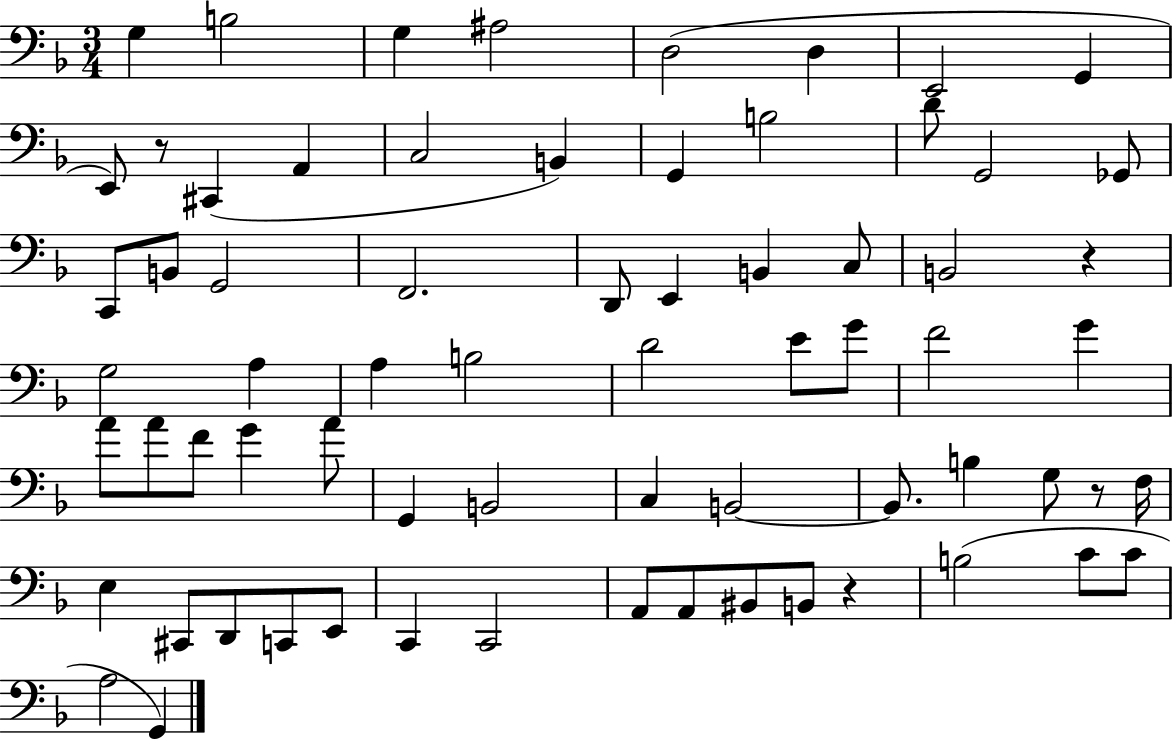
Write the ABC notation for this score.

X:1
T:
M:3/4
L:1/8
K:F clef=bass
G,2 =B,4 | G,2 ^A,4 | (D,4 D,2 | E,,4 G,,2 |
E,,) z (^C,,2 A,,2 | C,4 =B,,2) | G,,2 =B,4 | D G,,4 _G,, |
C,, =B,, G,,4 | F,,6 | D,, E,,2 =B,,2 C, | =B,,4 z2 |
G,4 A,2 | A,2 =B,4 | D4 E G | F4 G2 |
A A F G2 A | G,,2 =B,,4 | C,2 =B,,4- | =B,,3/2 =B,2 G, z F,/2 |
E,2 ^C,, D,, =C,, E,, | C,,2 C,,4 | A,, A,, ^B,, =B,, z2 | (=B,4 C C |
A,4 G,,2) |]